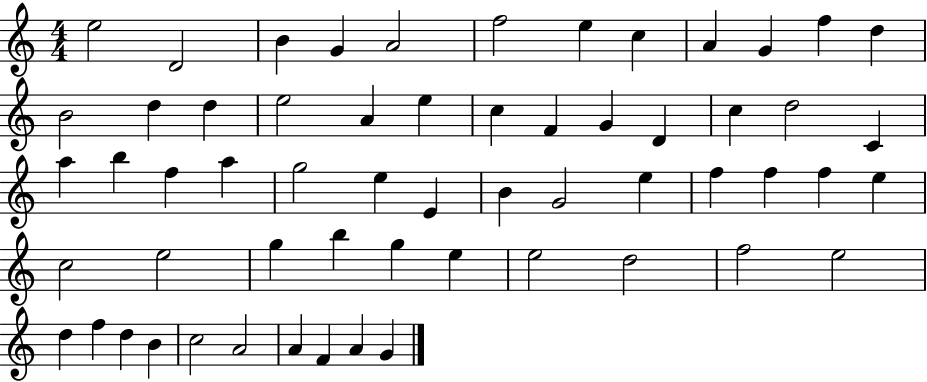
X:1
T:
M:4/4
L:1/8
K:C
e4 D4 | B2 G2 A4 | f4 e2 c2 | A2 G2 f2 d2 |
B4 d2 d2 | e4 A2 e2 | c2 F2 G2 D2 | c2 d4 C2 |
a2 b2 f2 a2 | g4 e2 E2 | B2 G4 e2 | f2 f2 f2 e2 |
c4 e4 | g2 b2 g2 e2 | e4 d4 | f4 e4 |
d2 f2 d2 B2 | c4 A4 | A2 F2 A2 G2 |]